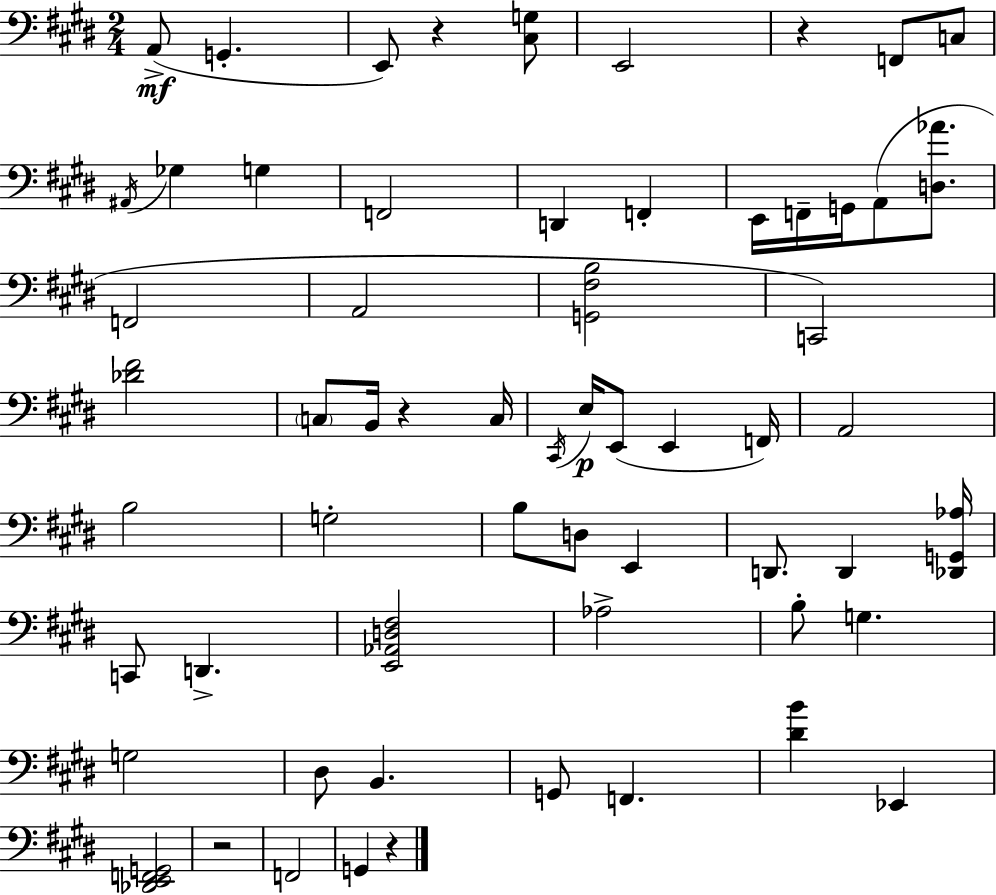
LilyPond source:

{
  \clef bass
  \numericTimeSignature
  \time 2/4
  \key e \major
  a,8->(\mf g,4.-. | e,8) r4 <cis g>8 | e,2 | r4 f,8 c8 | \break \acciaccatura { ais,16 } ges4 g4 | f,2 | d,4 f,4-. | e,16 f,16-- g,16 a,8( <d aes'>8. | \break f,2 | a,2 | <g, fis b>2 | c,2) | \break <des' fis'>2 | \parenthesize c8 b,16 r4 c16 | \acciaccatura { cis,16 } e16\p e,8( e,4 f,16) | a,2 | \break b2 | g2-. | b8 d8 e,4 | d,8. d,4 <des, g, aes>16 | \break c,8 d,4.-> | <e, aes, d fis>2 | aes2-> | b8-. g4. | \break g2 | dis8 b,4. | g,8 f,4. | <dis' b'>4 ees,4 | \break <des, e, f, g,>2 | r2 | f,2 | g,4 r4 | \break \bar "|."
}